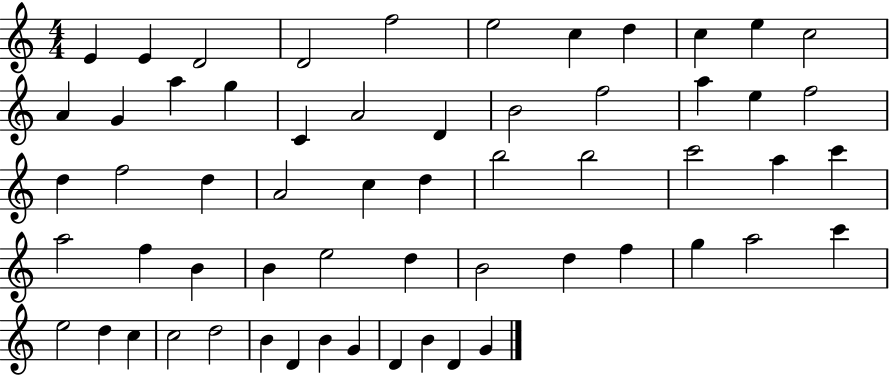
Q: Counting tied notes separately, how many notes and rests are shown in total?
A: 59